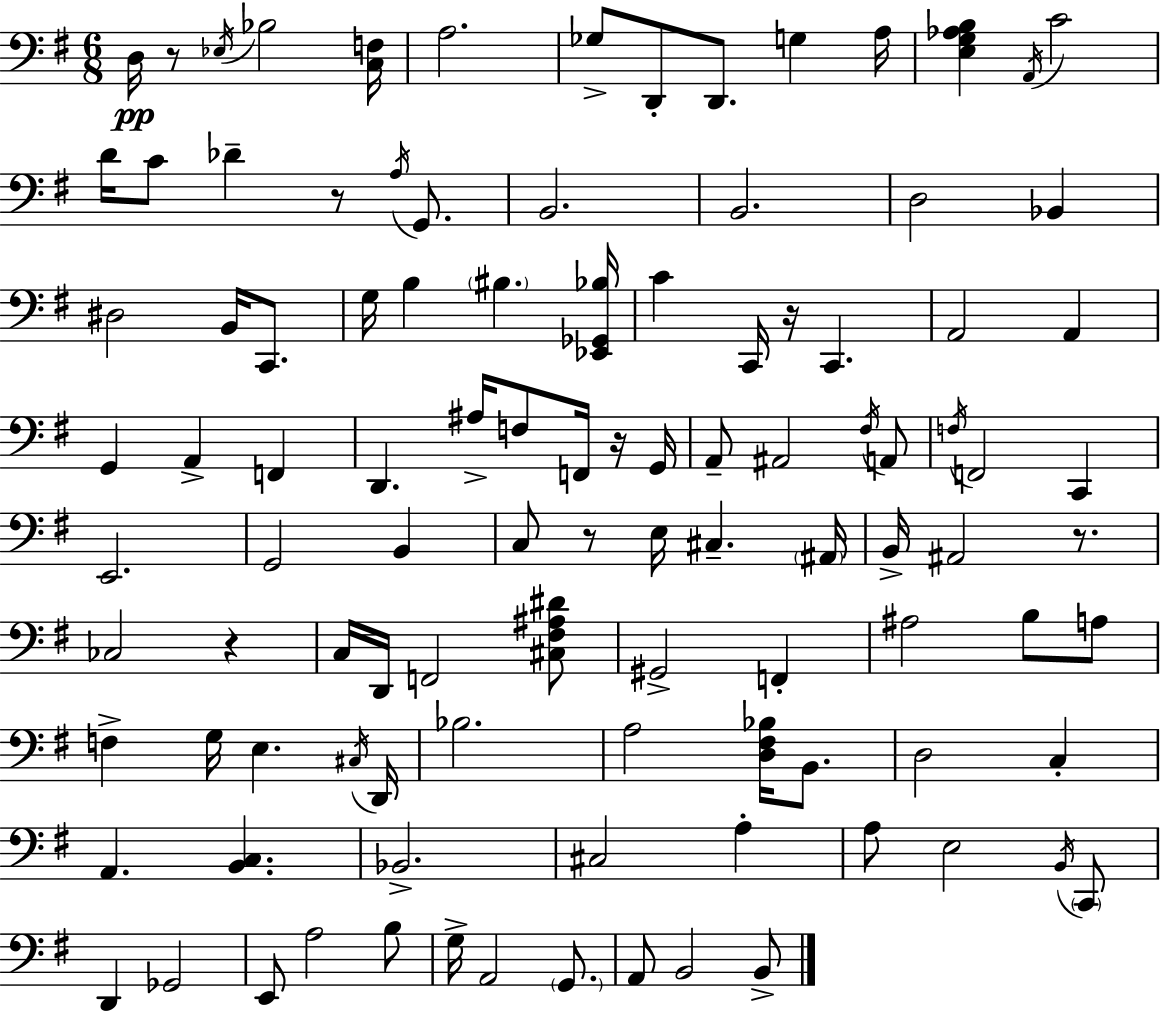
X:1
T:
M:6/8
L:1/8
K:Em clef=bass
!pp!D,/2 z {/_E,/2} _B,4 [C,=F,]/2 | A,6 | !accent!_G, .D,, D,,3/2 =G,2 A,/2 | [E,G,_A,B,]2 {/=A,,/2} C4 |
D/2 C !tenuto!_D2 z {/A,/2} G,,3/2 | B,,6 | B,,6 | D,4 _B,,2 |
^D,4 B,,/2 C,,3/2 | G,/2 B,2 ^B,3 [_E,,_G,,_B,]/2 | C2 C,,/2 z/2 C,,3 | A,,4 A,,2 |
G,,2 !accent!A,,2 =F,,2 | D,,3 !accent!^A,/2 =F, =F,,/2 z/2 G,,/2 | !tenuto!A,, ^A,,4 {/F,/2} =A,, | {/=F,/2} =F,,4 C,,2 |
E,,6 | G,,4 B,,2 | C, z E,/2 !tenuto!^C,3 ^A,,/2 | !accent!B,,/2 ^A,,4 z3/2 |
_C,4 z2 | C,/2 D,,/2 =F,,4 [^C,^F,^A,^D] | !accent!^G,,4 .=F,,2 | ^A,4 B, =A, |
!accent!=F,2 G,/2 E,3 {/^C,/2} D,,/2 | _B,6 | A,4 [D,F,_B,]/2 =B,,3/2 | D,4 .C,2 |
A,,3 [B,,C,]3 | !accent!_B,,6 | ^C,4 .A,2 | A, E,4 {/B,,/2} C,, |
D,,2 _G,,4 | E,, A,4 B, | !accent!G,/2 A,,4 G,,3/2 | A,, B,,4 !accent!B,, |]